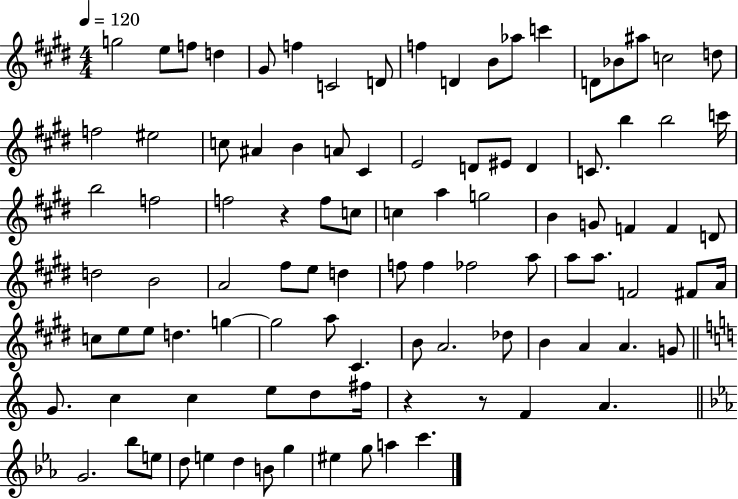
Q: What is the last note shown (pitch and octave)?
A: C6